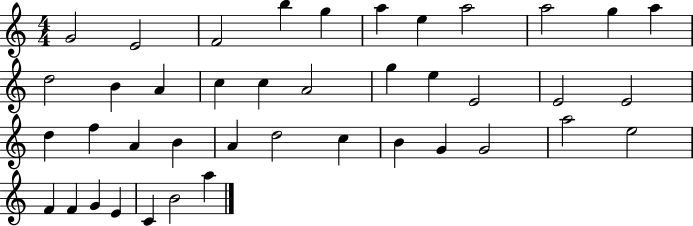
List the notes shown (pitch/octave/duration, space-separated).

G4/h E4/h F4/h B5/q G5/q A5/q E5/q A5/h A5/h G5/q A5/q D5/h B4/q A4/q C5/q C5/q A4/h G5/q E5/q E4/h E4/h E4/h D5/q F5/q A4/q B4/q A4/q D5/h C5/q B4/q G4/q G4/h A5/h E5/h F4/q F4/q G4/q E4/q C4/q B4/h A5/q